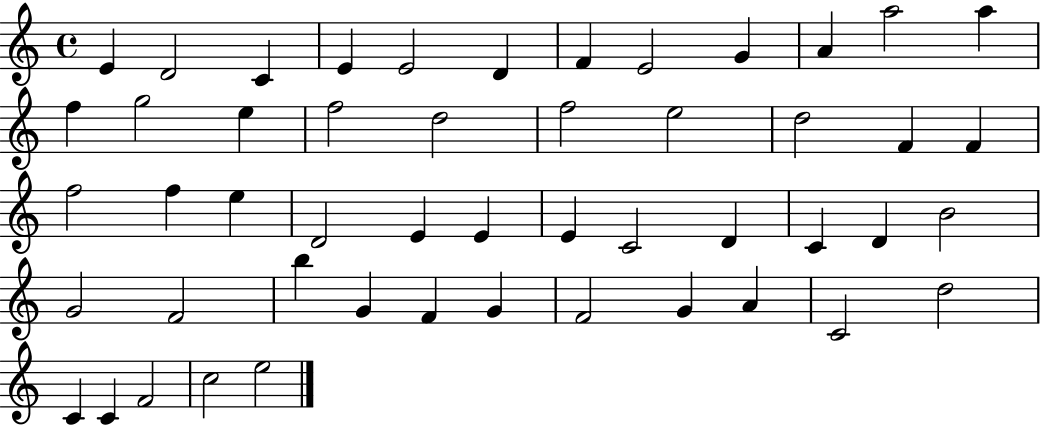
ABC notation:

X:1
T:
M:C
L:1/8
K:C
E2 D4 C2 | E2 E4 D2 | F2 E4 G2 | A2 a4 a2 |
f2 g4 e2 | f4 d4 | f4 e4 | d4 F2 F2 |
f4 f2 e2 | D4 E2 E2 | E2 C4 D2 | C2 D2 B4 |
G4 F4 | b2 G2 F2 G2 | F4 G2 A2 | C4 d4 |
C2 C2 F4 | c4 e4 |]